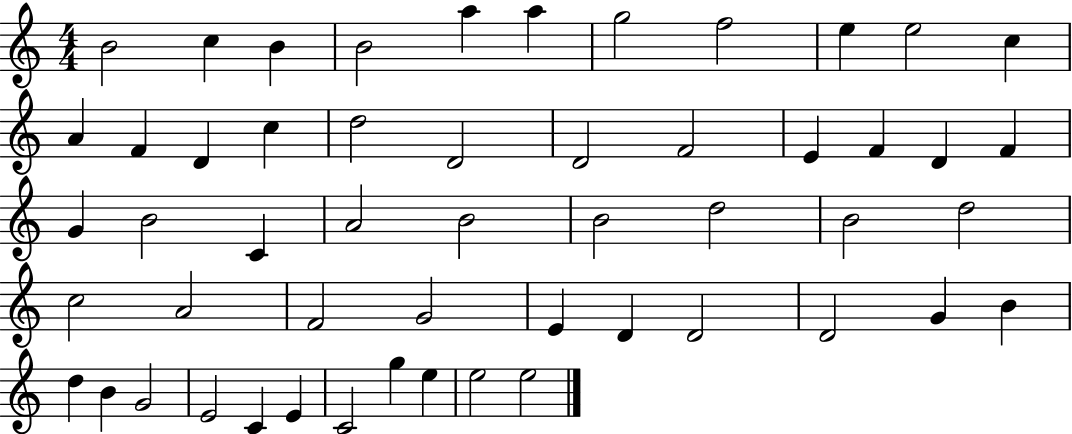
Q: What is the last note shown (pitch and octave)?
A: E5